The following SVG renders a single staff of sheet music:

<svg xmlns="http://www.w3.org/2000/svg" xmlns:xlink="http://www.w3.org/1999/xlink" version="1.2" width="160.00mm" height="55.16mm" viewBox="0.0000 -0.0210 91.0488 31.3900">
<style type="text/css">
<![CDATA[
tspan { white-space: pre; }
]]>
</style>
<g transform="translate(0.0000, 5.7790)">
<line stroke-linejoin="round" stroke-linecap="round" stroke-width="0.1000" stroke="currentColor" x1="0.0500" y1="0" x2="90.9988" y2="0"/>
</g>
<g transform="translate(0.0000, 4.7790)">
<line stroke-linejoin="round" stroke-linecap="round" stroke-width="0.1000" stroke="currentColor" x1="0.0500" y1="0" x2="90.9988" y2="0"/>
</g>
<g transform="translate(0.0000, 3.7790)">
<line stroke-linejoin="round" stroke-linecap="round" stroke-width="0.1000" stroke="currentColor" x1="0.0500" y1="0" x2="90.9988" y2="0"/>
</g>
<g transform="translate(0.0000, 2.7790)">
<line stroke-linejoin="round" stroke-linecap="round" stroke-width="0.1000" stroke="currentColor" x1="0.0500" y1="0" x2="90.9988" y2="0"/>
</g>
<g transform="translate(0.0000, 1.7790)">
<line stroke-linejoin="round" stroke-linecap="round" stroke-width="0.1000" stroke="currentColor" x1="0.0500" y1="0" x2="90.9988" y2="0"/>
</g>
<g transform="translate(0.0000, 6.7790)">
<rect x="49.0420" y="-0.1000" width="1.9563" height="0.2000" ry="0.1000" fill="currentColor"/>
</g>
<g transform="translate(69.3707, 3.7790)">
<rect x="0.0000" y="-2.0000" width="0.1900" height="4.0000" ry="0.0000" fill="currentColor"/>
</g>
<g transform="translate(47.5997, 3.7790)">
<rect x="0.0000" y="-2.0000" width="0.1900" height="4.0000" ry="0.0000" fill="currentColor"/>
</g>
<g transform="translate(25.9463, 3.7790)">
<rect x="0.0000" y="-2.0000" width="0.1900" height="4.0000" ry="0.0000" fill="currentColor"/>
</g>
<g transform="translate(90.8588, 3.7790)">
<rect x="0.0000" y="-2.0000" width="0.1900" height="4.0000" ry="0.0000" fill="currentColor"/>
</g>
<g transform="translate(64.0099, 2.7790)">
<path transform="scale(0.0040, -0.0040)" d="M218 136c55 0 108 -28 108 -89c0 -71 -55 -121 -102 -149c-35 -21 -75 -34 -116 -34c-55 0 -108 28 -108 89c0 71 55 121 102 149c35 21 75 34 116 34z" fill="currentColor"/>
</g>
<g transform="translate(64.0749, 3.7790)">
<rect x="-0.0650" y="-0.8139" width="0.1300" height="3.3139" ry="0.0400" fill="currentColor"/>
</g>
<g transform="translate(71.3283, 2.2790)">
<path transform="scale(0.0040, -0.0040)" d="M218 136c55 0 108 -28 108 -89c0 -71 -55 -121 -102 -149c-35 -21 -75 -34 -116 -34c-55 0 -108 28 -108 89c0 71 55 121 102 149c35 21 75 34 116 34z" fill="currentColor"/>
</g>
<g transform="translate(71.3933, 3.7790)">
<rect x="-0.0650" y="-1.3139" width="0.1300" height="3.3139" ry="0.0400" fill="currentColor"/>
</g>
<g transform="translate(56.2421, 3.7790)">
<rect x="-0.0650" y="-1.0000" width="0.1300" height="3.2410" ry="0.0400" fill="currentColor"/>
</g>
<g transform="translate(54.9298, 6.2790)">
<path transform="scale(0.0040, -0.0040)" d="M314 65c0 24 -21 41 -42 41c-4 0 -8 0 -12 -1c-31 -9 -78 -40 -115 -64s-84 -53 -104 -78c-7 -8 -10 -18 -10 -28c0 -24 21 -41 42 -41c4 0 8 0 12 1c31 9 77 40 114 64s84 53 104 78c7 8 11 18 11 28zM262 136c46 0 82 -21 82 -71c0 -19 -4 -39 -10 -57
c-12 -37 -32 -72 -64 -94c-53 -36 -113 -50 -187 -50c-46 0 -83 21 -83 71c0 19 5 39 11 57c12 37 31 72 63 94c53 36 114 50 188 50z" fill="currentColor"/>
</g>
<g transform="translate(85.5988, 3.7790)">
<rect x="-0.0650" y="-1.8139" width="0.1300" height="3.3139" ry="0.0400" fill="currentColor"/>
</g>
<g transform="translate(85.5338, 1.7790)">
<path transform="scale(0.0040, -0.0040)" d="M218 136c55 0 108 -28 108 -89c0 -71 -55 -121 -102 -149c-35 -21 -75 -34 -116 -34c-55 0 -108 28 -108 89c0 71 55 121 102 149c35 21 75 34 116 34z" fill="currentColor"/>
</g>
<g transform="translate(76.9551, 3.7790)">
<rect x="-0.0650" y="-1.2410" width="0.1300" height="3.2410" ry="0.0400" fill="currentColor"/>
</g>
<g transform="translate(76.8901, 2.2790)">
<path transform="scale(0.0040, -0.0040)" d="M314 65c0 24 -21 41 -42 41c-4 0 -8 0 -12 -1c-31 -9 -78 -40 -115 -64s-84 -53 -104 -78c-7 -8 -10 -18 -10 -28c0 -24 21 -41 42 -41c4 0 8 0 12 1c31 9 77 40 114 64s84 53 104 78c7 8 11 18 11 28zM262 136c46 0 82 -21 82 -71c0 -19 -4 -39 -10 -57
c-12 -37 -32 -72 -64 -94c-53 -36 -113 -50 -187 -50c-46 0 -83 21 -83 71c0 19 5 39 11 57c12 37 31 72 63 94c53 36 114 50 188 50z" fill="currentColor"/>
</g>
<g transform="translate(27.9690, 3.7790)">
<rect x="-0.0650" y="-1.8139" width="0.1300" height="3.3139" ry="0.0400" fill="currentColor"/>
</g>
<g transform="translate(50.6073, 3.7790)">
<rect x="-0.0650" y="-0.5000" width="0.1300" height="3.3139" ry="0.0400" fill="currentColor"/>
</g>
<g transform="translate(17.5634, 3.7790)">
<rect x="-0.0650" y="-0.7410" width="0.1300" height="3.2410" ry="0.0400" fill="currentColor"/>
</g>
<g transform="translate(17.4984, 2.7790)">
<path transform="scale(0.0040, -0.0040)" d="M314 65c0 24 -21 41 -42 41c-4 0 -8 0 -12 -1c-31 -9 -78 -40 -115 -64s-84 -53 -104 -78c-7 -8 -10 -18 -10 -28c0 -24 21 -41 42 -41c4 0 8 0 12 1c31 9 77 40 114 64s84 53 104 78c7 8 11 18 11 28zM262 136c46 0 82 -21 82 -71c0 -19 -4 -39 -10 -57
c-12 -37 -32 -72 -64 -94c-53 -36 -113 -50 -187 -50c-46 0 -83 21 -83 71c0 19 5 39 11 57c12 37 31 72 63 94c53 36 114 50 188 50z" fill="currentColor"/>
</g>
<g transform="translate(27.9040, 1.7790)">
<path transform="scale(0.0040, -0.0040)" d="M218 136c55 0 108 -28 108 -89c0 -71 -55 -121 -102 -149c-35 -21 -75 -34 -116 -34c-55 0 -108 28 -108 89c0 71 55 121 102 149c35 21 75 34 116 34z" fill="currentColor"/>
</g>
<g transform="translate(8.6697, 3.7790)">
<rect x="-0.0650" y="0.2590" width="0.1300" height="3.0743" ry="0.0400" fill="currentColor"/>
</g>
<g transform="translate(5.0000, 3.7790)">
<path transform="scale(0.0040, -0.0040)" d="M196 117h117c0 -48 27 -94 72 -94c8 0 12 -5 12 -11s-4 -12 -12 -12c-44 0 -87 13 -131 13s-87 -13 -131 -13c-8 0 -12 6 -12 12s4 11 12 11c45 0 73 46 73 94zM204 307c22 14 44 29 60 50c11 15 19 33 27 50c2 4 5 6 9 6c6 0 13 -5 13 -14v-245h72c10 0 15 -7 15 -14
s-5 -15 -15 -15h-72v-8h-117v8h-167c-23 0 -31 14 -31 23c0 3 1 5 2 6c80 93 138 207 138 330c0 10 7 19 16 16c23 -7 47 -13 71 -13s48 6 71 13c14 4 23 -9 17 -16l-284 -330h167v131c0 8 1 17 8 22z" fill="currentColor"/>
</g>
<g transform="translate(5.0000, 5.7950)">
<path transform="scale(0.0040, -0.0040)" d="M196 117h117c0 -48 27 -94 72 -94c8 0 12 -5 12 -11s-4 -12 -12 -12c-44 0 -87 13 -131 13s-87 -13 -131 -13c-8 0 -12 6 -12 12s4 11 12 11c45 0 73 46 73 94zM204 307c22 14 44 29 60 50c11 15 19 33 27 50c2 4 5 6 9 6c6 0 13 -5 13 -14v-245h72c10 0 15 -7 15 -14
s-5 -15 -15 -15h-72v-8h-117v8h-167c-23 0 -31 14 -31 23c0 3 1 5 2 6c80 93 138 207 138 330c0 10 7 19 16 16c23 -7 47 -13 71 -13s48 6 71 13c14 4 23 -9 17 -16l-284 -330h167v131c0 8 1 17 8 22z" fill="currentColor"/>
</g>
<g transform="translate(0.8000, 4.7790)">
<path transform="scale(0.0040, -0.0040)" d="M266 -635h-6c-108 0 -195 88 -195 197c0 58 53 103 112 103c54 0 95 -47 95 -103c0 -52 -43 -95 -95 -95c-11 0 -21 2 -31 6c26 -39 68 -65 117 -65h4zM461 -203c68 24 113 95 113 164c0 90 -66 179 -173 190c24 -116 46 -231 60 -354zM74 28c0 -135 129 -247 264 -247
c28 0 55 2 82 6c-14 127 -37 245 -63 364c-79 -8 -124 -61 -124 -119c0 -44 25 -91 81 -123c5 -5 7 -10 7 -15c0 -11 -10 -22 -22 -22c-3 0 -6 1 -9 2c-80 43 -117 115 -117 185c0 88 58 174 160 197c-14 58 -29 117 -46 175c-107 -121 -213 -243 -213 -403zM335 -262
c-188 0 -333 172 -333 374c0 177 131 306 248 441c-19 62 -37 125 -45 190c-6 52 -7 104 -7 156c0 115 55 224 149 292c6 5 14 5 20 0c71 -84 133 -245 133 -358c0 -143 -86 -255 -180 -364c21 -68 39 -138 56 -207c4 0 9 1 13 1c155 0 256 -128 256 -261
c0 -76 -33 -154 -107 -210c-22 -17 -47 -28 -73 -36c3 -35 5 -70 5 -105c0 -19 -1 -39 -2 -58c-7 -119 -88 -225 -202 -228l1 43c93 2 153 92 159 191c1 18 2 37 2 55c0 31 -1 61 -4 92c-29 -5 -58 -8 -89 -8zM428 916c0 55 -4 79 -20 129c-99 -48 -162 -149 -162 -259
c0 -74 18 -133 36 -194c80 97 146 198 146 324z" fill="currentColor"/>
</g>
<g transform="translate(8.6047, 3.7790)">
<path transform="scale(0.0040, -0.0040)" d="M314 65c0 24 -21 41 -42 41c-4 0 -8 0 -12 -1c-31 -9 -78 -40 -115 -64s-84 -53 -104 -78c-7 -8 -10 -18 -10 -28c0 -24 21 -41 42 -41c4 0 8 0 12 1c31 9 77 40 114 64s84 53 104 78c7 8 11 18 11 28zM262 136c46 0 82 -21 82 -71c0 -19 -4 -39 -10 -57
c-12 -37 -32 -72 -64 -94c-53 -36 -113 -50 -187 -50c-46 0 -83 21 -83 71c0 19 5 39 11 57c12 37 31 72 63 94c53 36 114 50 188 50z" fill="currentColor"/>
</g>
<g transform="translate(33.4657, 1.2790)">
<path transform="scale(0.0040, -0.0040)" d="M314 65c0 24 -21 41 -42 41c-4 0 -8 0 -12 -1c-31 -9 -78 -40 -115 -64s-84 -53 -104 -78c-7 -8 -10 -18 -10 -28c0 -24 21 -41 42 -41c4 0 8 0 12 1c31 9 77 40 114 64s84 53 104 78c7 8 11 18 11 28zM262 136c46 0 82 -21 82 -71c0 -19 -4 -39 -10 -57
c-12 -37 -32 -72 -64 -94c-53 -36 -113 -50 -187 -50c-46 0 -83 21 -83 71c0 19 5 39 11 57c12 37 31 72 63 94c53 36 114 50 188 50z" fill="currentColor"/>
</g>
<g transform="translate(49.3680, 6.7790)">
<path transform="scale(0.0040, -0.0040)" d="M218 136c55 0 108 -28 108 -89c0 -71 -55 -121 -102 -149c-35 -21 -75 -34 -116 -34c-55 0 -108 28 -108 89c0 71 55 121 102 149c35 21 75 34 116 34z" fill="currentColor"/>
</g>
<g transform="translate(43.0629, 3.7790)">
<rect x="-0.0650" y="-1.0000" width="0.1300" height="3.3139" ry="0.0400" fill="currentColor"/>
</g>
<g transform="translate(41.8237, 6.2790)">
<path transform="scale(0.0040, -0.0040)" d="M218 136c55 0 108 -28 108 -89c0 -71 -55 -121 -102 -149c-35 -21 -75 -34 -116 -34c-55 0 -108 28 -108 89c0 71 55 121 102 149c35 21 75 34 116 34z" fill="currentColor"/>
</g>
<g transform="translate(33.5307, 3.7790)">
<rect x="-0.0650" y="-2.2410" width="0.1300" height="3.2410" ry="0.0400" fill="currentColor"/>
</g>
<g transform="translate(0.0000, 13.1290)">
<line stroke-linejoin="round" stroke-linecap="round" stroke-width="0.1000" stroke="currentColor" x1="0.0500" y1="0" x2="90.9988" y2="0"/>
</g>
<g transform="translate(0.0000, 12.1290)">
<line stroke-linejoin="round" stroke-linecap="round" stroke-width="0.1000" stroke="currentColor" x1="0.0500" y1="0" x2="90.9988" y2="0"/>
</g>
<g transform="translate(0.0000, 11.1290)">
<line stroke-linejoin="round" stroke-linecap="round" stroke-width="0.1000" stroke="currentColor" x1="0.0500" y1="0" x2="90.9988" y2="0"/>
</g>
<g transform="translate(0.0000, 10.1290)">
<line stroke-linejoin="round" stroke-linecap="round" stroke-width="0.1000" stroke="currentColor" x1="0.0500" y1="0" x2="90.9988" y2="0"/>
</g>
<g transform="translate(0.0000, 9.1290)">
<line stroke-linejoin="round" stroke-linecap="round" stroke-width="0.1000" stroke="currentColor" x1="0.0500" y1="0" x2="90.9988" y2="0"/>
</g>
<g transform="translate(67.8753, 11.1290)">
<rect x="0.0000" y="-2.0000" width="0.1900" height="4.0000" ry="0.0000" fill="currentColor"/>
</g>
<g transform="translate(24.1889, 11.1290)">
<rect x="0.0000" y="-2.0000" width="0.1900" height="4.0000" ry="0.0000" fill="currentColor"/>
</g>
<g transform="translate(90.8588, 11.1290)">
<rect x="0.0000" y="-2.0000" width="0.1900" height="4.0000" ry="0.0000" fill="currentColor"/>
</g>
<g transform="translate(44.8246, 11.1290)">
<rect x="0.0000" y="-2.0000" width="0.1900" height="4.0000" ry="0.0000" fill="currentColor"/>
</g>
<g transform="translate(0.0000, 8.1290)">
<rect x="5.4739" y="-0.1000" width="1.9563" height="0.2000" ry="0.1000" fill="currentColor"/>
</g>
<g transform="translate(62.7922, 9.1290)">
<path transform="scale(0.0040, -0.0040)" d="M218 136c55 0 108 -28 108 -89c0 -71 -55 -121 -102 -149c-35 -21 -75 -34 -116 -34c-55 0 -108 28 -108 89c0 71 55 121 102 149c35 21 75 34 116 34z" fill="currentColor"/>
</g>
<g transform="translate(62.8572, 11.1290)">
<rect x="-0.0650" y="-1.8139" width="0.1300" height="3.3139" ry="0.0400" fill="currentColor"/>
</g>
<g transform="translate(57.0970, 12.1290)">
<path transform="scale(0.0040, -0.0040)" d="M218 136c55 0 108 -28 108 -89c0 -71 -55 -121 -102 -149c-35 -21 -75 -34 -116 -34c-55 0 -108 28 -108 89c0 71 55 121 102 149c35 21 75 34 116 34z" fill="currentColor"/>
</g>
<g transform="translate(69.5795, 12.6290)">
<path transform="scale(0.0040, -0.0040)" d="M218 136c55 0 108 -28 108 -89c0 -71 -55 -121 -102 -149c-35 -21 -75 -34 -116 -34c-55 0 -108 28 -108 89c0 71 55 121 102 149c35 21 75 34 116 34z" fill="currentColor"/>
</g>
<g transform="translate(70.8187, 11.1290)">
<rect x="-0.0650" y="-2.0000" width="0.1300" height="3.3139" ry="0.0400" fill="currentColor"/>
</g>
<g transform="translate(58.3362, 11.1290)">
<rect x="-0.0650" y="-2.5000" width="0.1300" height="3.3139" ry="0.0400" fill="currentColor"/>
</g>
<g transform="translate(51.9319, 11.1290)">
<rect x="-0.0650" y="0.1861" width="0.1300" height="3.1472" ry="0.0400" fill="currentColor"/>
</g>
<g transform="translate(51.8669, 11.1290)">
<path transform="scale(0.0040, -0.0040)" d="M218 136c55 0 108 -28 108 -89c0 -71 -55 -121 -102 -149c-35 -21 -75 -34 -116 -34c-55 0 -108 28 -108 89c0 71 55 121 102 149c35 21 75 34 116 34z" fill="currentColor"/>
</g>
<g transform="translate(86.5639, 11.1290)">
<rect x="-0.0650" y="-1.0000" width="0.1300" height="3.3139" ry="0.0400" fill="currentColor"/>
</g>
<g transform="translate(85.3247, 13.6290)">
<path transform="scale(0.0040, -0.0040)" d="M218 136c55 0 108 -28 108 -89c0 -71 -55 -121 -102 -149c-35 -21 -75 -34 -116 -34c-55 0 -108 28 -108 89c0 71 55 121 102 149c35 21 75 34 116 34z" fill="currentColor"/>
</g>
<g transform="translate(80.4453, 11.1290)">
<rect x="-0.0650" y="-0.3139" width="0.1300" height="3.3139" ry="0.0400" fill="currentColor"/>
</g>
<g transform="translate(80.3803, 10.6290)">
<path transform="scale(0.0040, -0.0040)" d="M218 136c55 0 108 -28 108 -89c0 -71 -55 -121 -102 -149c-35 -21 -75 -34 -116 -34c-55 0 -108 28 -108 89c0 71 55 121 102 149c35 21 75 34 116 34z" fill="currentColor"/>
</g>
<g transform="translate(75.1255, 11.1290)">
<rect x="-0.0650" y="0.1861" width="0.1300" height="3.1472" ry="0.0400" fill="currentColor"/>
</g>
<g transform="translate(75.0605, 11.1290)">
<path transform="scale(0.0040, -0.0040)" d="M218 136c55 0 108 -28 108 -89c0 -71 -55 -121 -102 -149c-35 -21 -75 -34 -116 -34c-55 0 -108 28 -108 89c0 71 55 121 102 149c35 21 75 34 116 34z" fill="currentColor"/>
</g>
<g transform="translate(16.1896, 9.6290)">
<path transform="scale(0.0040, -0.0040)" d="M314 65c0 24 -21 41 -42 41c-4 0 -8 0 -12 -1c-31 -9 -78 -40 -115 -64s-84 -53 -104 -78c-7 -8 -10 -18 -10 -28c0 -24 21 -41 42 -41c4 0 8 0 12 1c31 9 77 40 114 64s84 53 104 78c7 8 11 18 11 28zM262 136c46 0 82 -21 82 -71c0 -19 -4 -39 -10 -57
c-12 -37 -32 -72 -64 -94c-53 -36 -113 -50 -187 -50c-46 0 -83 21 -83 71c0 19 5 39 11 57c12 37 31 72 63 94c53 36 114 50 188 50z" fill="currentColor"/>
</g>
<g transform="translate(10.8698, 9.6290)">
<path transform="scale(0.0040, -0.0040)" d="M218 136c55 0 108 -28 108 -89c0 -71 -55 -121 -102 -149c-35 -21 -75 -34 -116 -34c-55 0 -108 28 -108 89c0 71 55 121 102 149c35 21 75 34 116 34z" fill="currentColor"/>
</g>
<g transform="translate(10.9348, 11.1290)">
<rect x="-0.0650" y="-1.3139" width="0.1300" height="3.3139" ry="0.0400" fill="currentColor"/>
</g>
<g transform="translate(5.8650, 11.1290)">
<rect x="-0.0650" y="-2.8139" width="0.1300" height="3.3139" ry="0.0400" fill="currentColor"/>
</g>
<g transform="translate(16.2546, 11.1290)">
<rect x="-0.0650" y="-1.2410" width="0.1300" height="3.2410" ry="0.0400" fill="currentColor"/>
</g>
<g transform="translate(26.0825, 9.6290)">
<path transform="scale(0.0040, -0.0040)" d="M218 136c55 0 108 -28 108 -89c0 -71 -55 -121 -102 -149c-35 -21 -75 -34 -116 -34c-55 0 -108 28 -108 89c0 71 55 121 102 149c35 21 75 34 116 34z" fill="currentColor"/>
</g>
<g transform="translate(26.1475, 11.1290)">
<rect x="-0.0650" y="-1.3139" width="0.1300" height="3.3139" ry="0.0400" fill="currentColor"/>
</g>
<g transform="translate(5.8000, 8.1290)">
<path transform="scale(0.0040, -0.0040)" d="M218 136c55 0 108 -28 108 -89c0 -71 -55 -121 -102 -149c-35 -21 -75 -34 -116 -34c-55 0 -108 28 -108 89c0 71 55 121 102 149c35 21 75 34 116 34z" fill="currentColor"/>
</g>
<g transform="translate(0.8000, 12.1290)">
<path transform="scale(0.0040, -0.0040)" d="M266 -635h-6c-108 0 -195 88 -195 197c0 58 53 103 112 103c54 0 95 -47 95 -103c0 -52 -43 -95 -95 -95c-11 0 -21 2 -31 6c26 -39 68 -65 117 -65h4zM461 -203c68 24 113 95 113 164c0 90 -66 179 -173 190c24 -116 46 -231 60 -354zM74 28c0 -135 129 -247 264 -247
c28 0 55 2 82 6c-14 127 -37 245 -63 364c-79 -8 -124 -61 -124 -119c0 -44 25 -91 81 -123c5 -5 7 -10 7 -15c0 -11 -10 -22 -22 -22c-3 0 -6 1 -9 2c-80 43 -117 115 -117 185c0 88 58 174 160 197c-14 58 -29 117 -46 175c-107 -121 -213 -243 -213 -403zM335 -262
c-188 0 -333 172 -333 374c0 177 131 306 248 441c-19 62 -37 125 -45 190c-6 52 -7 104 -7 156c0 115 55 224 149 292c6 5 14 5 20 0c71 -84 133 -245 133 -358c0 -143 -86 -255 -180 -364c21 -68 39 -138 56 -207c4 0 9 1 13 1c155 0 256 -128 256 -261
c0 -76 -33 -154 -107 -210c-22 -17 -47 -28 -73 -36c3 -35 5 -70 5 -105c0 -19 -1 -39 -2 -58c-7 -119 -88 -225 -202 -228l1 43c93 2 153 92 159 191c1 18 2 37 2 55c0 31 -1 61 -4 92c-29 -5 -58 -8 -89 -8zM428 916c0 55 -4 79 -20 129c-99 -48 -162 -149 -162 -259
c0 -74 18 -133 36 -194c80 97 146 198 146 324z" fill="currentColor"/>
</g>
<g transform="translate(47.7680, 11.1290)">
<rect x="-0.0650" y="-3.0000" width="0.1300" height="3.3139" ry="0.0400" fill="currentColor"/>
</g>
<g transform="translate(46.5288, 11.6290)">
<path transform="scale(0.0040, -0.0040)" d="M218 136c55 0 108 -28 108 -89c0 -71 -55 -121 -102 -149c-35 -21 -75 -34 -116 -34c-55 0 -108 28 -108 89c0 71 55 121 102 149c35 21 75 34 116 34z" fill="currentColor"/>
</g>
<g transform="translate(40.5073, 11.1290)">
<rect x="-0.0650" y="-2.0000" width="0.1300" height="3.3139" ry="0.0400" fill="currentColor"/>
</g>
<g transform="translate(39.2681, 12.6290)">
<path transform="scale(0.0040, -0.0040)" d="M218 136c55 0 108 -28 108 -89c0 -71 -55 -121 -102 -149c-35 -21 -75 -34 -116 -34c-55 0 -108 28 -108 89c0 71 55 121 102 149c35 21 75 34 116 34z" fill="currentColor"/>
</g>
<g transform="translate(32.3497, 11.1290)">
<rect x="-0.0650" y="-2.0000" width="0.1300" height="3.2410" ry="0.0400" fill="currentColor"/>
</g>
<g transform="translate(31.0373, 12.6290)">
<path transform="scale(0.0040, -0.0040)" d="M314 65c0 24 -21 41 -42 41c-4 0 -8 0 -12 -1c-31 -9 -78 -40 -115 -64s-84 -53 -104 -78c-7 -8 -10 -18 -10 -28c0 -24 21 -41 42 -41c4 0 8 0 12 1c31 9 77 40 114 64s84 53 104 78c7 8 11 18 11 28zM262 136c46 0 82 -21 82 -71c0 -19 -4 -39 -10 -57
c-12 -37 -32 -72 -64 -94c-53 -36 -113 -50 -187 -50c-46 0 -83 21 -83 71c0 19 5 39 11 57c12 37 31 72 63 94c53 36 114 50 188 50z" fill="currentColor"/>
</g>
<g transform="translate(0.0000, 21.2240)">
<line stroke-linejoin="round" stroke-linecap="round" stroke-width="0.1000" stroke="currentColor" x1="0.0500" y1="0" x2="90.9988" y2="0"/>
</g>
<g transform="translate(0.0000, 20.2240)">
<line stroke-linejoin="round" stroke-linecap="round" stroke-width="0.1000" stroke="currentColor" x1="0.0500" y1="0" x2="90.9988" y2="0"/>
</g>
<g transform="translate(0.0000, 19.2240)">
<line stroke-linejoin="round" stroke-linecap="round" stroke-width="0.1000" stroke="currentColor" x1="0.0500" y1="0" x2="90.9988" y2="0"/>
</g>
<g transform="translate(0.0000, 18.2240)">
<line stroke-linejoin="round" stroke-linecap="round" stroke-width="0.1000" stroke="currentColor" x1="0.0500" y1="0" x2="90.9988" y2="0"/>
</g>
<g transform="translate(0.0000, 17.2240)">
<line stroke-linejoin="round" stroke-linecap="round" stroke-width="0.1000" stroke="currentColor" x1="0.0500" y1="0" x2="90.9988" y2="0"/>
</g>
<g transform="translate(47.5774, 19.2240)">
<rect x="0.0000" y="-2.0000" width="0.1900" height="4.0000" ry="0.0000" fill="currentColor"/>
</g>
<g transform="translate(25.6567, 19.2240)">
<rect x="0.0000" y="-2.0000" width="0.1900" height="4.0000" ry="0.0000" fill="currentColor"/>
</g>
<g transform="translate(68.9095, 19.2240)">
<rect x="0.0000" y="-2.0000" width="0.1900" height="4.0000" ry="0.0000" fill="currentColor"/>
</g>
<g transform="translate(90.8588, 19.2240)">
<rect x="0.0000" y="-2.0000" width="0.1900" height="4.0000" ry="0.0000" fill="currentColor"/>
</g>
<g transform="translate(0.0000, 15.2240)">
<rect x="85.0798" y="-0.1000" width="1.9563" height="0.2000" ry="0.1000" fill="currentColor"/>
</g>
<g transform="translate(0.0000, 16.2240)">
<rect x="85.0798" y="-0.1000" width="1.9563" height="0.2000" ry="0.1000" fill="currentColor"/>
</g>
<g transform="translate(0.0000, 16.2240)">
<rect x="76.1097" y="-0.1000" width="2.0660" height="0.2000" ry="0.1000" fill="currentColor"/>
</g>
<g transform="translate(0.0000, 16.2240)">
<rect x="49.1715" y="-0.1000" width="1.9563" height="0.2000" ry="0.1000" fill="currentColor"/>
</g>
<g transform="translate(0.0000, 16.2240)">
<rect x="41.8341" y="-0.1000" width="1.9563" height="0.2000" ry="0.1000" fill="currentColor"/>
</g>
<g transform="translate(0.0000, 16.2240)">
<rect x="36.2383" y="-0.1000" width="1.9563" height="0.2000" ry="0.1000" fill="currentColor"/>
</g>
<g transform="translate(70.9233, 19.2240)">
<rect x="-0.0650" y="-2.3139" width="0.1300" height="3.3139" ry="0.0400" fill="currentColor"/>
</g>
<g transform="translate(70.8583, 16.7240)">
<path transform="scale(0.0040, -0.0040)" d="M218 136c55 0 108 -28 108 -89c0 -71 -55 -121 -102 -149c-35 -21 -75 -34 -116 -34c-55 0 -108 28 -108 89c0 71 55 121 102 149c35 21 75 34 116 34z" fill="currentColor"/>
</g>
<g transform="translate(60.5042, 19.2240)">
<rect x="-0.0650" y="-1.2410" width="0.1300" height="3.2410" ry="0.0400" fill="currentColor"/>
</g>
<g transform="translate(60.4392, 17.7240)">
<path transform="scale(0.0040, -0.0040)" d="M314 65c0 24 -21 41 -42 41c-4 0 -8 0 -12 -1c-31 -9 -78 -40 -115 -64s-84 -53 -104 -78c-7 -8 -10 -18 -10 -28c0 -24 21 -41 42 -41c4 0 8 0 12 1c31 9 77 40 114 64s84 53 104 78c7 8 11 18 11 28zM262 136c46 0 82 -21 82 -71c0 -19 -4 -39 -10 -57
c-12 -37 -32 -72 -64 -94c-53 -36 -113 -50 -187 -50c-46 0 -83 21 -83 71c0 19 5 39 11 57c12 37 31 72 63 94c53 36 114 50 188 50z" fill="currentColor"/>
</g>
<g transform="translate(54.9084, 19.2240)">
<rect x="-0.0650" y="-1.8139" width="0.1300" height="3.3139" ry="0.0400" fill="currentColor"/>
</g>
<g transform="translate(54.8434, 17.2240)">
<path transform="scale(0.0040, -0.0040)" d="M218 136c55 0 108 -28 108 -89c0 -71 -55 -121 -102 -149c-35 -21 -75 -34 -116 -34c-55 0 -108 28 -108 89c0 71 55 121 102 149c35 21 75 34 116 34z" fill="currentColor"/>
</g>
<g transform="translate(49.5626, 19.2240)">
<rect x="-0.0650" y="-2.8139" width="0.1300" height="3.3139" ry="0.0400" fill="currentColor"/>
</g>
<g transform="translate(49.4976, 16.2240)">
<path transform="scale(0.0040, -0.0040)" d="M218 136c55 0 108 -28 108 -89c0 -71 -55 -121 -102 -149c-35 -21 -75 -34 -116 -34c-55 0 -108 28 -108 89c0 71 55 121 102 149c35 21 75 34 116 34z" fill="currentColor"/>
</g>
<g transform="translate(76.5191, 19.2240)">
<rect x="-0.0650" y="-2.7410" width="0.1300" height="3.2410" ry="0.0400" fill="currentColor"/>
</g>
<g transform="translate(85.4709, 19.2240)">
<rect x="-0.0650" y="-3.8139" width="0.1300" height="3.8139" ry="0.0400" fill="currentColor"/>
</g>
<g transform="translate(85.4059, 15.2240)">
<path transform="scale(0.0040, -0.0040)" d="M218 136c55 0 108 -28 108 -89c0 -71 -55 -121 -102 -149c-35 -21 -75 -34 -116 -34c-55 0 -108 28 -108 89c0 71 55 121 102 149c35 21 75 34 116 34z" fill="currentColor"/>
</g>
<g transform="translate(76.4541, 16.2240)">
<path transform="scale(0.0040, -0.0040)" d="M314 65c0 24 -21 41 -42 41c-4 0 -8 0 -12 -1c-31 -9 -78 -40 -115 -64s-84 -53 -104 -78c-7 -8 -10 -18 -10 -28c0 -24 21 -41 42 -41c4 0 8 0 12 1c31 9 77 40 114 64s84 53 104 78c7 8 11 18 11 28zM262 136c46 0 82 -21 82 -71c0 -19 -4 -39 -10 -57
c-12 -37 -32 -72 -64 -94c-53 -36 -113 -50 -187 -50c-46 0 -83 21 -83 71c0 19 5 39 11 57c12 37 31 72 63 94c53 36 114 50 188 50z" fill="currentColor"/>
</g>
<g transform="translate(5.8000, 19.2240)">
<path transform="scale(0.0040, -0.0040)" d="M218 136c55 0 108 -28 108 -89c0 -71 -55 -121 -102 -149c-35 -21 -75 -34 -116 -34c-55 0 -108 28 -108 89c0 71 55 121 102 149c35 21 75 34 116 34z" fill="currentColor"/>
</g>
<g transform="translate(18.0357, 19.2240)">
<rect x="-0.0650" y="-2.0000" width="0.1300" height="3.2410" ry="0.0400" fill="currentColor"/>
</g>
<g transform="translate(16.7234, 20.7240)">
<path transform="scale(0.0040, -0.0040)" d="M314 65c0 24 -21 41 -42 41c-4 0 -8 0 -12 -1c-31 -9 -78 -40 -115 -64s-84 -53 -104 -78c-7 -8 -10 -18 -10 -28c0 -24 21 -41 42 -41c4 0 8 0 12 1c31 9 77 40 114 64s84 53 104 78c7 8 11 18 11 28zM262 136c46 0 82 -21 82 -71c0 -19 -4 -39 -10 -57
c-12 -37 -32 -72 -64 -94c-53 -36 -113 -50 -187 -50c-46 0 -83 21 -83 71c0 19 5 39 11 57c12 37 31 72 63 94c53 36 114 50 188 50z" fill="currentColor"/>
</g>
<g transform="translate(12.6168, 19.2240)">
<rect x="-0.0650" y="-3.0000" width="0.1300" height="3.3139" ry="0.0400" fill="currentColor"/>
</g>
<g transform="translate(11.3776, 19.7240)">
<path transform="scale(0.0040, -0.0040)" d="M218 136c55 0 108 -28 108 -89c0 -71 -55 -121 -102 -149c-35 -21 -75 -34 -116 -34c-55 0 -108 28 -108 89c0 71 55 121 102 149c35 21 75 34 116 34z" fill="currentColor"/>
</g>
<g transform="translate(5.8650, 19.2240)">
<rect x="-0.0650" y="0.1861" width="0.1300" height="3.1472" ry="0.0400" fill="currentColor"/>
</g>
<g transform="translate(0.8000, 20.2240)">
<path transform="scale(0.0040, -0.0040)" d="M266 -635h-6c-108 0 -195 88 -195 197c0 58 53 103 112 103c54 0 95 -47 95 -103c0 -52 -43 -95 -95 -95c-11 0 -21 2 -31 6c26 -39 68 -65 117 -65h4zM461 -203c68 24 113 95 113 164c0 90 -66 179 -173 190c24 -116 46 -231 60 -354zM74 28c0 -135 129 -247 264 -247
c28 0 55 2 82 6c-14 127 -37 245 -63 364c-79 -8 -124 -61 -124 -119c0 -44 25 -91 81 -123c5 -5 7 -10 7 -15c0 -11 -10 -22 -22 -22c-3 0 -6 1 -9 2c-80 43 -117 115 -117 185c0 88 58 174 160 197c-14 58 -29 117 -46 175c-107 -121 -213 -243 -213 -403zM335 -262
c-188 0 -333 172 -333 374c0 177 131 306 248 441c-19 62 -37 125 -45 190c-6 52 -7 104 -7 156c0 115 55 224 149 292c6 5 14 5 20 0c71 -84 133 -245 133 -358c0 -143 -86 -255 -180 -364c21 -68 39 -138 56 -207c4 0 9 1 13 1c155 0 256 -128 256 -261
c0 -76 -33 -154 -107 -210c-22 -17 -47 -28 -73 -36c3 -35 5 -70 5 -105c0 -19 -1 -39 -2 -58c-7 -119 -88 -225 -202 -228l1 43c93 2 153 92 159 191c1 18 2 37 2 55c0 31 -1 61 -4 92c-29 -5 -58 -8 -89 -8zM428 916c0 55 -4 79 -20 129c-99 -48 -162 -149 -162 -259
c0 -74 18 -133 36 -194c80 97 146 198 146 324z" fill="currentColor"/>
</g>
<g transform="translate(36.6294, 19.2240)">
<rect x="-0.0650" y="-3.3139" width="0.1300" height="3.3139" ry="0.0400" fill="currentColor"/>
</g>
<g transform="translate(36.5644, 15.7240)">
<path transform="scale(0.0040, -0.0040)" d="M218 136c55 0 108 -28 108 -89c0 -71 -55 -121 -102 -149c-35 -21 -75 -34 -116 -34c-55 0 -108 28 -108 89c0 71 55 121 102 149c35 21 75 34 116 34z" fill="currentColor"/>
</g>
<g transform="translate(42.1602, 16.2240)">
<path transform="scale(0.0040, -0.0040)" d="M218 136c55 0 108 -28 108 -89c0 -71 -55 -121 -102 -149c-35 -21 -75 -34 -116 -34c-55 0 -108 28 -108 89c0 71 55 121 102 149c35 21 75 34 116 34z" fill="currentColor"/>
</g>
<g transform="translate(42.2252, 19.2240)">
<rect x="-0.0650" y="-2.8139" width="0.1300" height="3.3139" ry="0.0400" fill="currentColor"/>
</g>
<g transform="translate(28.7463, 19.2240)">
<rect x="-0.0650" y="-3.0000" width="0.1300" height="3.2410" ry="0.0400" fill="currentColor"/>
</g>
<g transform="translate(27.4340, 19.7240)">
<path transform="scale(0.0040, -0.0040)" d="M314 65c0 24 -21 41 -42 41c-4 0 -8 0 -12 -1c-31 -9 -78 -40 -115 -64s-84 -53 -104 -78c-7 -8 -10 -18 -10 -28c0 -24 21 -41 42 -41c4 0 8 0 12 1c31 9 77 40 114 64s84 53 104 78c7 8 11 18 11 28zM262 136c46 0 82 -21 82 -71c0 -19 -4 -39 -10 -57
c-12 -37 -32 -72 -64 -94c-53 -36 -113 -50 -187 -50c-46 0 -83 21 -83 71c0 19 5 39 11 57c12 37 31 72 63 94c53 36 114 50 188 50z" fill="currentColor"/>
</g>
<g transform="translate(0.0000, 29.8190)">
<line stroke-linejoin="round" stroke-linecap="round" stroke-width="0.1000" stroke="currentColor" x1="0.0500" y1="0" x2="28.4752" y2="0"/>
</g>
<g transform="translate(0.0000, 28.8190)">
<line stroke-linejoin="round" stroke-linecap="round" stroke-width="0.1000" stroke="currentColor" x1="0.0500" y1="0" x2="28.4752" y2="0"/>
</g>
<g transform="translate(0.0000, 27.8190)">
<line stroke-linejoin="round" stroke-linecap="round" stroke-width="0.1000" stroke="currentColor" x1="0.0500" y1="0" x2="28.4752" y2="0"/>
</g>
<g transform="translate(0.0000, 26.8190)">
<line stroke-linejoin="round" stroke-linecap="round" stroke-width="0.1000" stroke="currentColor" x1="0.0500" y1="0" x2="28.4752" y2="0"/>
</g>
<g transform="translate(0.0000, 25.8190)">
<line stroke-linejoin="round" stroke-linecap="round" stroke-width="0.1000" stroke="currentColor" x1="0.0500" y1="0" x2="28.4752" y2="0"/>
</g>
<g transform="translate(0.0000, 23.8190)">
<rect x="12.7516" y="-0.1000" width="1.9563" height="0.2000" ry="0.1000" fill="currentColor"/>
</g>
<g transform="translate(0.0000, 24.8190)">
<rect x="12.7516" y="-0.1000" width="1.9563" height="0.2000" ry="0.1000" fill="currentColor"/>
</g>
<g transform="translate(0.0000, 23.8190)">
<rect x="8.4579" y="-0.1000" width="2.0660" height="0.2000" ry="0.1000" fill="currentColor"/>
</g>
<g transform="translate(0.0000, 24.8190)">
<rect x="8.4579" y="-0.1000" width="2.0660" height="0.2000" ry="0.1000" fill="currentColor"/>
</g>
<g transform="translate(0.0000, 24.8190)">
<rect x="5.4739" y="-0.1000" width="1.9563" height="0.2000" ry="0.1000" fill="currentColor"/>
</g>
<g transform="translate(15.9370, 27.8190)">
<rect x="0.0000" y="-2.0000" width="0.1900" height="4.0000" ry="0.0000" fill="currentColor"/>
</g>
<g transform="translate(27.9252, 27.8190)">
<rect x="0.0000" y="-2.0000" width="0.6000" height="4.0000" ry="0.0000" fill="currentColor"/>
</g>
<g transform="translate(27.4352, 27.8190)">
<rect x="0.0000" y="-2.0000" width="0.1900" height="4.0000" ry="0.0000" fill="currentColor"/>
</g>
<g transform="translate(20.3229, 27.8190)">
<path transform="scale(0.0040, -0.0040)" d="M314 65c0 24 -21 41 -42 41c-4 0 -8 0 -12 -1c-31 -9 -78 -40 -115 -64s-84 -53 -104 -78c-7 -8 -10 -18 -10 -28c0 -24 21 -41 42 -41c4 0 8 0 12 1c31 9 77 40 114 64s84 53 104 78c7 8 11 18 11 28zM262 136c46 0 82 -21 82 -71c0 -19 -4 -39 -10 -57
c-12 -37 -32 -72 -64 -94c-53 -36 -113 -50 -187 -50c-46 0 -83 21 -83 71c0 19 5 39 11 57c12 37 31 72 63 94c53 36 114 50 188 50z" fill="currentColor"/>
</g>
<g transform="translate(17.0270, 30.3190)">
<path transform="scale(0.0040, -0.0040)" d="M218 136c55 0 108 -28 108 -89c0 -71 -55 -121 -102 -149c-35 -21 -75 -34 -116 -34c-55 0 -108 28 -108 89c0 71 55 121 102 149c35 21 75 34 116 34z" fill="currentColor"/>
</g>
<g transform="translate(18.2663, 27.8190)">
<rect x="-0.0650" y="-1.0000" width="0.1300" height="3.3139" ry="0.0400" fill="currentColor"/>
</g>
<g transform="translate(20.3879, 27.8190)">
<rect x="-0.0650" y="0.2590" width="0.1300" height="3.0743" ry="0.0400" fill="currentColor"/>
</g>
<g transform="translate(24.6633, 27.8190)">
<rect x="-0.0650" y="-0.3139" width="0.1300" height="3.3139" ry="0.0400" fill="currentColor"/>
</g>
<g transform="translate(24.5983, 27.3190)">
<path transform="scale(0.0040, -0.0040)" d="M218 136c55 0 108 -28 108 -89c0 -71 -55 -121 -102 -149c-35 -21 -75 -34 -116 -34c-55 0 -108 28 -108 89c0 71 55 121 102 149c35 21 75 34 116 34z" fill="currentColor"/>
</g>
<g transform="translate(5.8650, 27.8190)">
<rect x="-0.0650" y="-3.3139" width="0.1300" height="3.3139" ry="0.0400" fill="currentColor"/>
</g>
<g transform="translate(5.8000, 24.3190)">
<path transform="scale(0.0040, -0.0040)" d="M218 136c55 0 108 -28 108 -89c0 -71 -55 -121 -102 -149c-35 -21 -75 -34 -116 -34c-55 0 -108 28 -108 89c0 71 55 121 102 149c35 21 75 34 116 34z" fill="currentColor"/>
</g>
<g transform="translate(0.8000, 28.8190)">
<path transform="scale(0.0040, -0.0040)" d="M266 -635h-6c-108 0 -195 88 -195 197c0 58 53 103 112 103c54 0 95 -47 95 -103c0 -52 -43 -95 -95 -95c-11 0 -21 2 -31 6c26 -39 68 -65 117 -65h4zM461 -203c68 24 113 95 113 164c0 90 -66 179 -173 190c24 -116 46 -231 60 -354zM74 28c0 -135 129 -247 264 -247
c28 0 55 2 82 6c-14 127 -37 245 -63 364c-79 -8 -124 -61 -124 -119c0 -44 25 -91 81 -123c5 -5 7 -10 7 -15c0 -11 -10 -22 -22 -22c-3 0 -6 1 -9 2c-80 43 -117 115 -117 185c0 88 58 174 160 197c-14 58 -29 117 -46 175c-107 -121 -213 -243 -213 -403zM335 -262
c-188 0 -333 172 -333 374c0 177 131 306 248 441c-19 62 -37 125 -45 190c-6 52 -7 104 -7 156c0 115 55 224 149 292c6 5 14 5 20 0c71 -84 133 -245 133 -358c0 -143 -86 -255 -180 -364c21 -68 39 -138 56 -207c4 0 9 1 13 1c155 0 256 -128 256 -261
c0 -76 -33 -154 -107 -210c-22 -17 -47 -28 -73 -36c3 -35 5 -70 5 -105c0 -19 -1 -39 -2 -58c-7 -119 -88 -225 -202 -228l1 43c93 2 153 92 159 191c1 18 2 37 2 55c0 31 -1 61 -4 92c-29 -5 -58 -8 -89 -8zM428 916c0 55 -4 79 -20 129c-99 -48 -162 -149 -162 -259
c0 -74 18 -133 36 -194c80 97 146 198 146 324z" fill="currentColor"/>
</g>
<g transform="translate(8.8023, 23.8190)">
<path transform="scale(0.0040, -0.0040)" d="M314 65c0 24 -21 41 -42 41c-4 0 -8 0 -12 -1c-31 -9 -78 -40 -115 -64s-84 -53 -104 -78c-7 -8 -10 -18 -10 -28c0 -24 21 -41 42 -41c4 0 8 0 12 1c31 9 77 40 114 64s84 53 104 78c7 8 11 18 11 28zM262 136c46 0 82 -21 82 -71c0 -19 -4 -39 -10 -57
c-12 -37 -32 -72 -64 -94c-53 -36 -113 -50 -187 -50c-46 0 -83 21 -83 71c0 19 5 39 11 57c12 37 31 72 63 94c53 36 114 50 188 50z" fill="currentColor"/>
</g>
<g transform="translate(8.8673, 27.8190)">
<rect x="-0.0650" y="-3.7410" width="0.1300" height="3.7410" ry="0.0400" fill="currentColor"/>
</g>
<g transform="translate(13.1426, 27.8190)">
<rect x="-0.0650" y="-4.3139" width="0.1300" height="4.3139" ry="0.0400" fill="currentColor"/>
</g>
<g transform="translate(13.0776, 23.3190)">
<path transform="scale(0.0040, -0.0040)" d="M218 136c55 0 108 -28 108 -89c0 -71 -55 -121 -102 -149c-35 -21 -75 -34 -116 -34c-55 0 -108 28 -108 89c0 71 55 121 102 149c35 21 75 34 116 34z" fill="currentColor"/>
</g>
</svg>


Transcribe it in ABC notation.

X:1
T:
M:4/4
L:1/8
K:C
B4 d4 | f2 g4 D2 | C2 D4 d2 | e2 e4 f2 |
a2 e2 e4 | e2 F4 F2 | A2 B2 G2 f2 | F2 B2 c2 D2 |
B2 A2 F4 | A4 b2 a2 | a2 f2 e4 | g2 a4 c'2 |
b2 c'4 d'2 | D2 B4 c2 |]